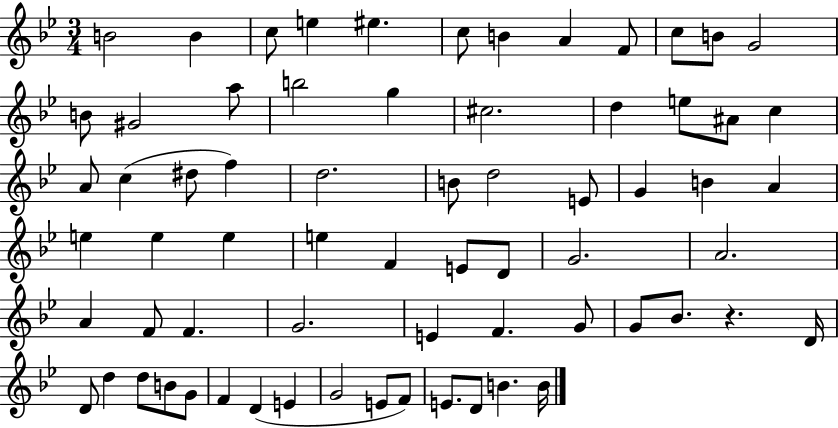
{
  \clef treble
  \numericTimeSignature
  \time 3/4
  \key bes \major
  b'2 b'4 | c''8 e''4 eis''4. | c''8 b'4 a'4 f'8 | c''8 b'8 g'2 | \break b'8 gis'2 a''8 | b''2 g''4 | cis''2. | d''4 e''8 ais'8 c''4 | \break a'8 c''4( dis''8 f''4) | d''2. | b'8 d''2 e'8 | g'4 b'4 a'4 | \break e''4 e''4 e''4 | e''4 f'4 e'8 d'8 | g'2. | a'2. | \break a'4 f'8 f'4. | g'2. | e'4 f'4. g'8 | g'8 bes'8. r4. d'16 | \break d'8 d''4 d''8 b'8 g'8 | f'4 d'4( e'4 | g'2 e'8 f'8) | e'8. d'8 b'4. b'16 | \break \bar "|."
}